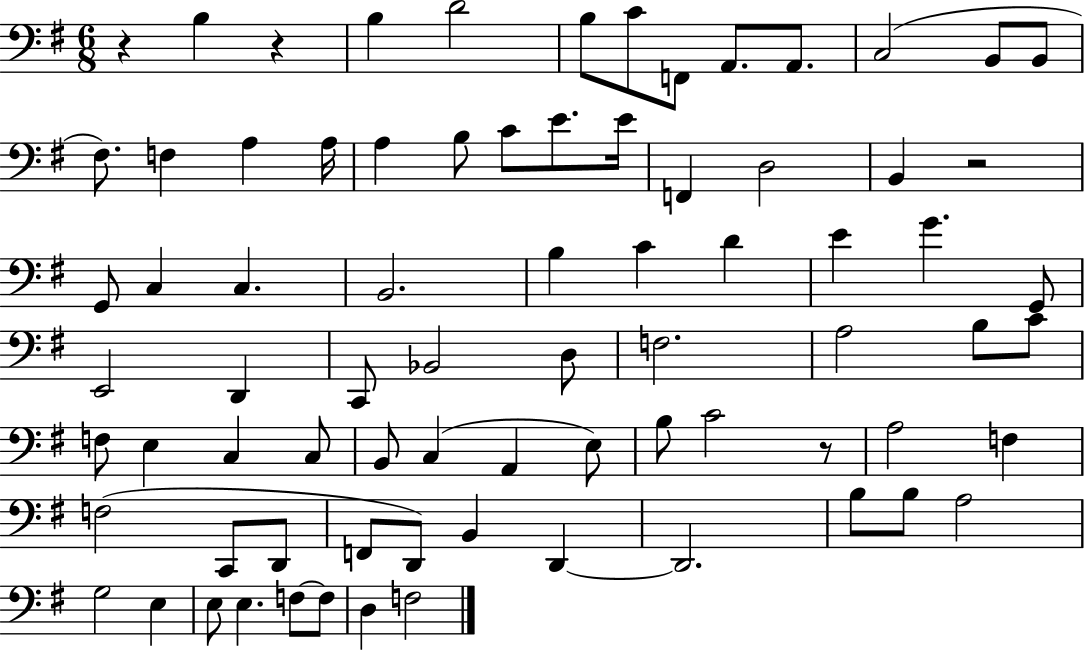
X:1
T:
M:6/8
L:1/8
K:G clef=bass
z2 B,2 z2 | B,2 D4 | B, C =F,, A,,3/2 A,,3/2 | (C,4 B,, B,, |
F,3/2) =F,2 A,2 A,/2 | A,2 B, C E3/2 E/2 | =F,,2 D,4 | B,,2 z4 |
G,, C,2 C,3 | B,,6 | B,2 C2 D2 | E2 G3 G,, |
E,,4 D,,2 | C,, _B,,4 D, | =F,6 | A,4 B, C |
=F, E,2 C,2 C, | B,, (C,2 A,,2 E,) | B, C4 z | A,4 =F,2 |
(=F,4 C,, D,, | =F,, D,,) B,,2 D,,2- | D,,6 | B, B, A,4 |
G,4 E,2 | E, E,3 =F,- =F, | D,2 =F,4 |]